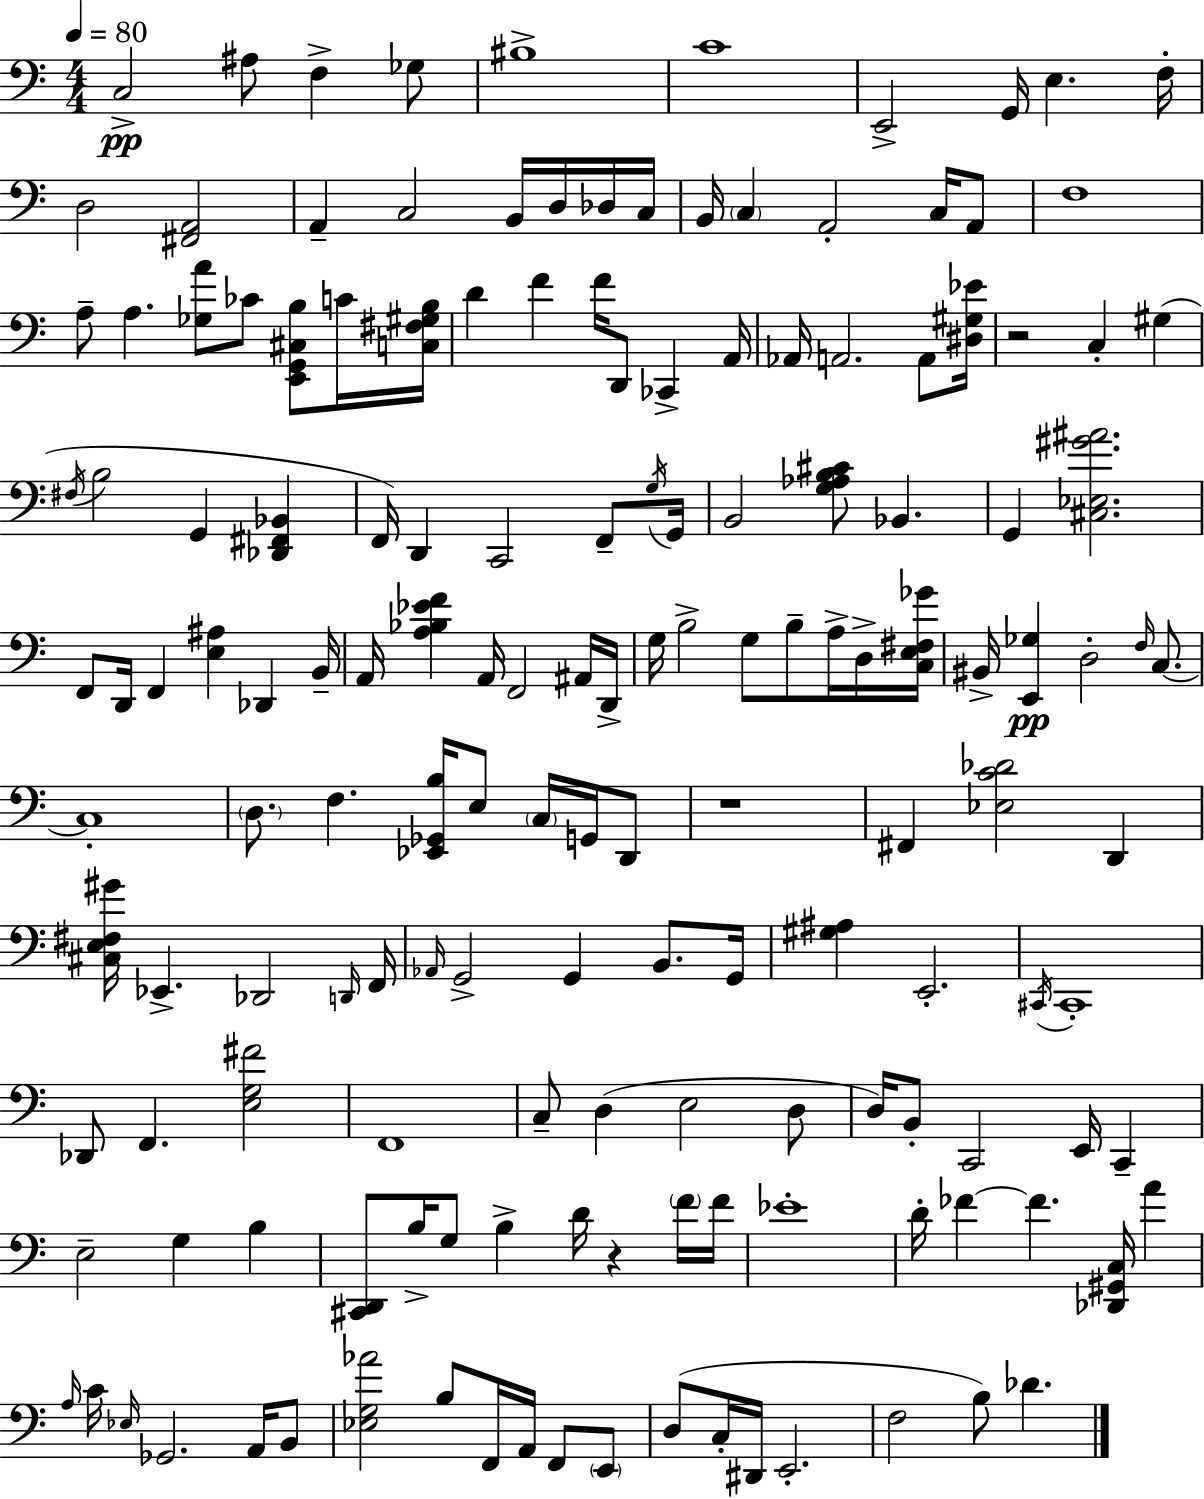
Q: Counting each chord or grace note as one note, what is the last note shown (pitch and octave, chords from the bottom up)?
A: Db4